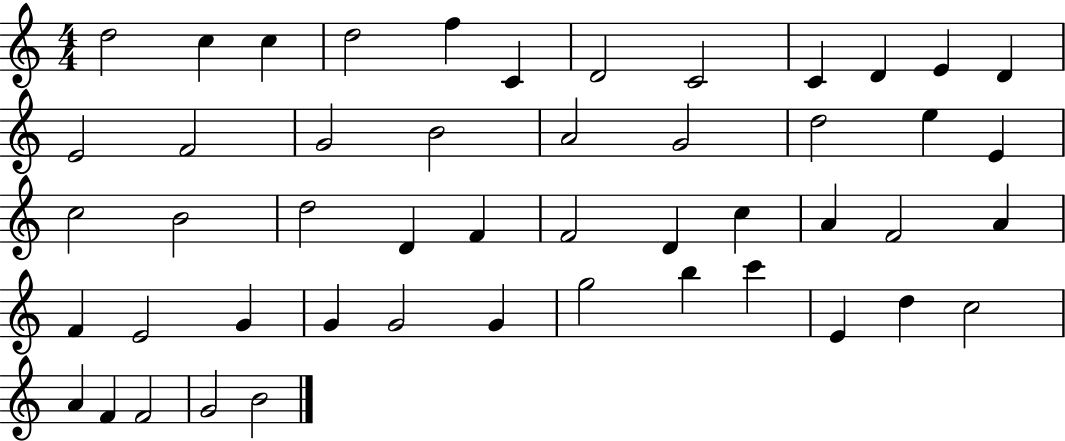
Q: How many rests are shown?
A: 0